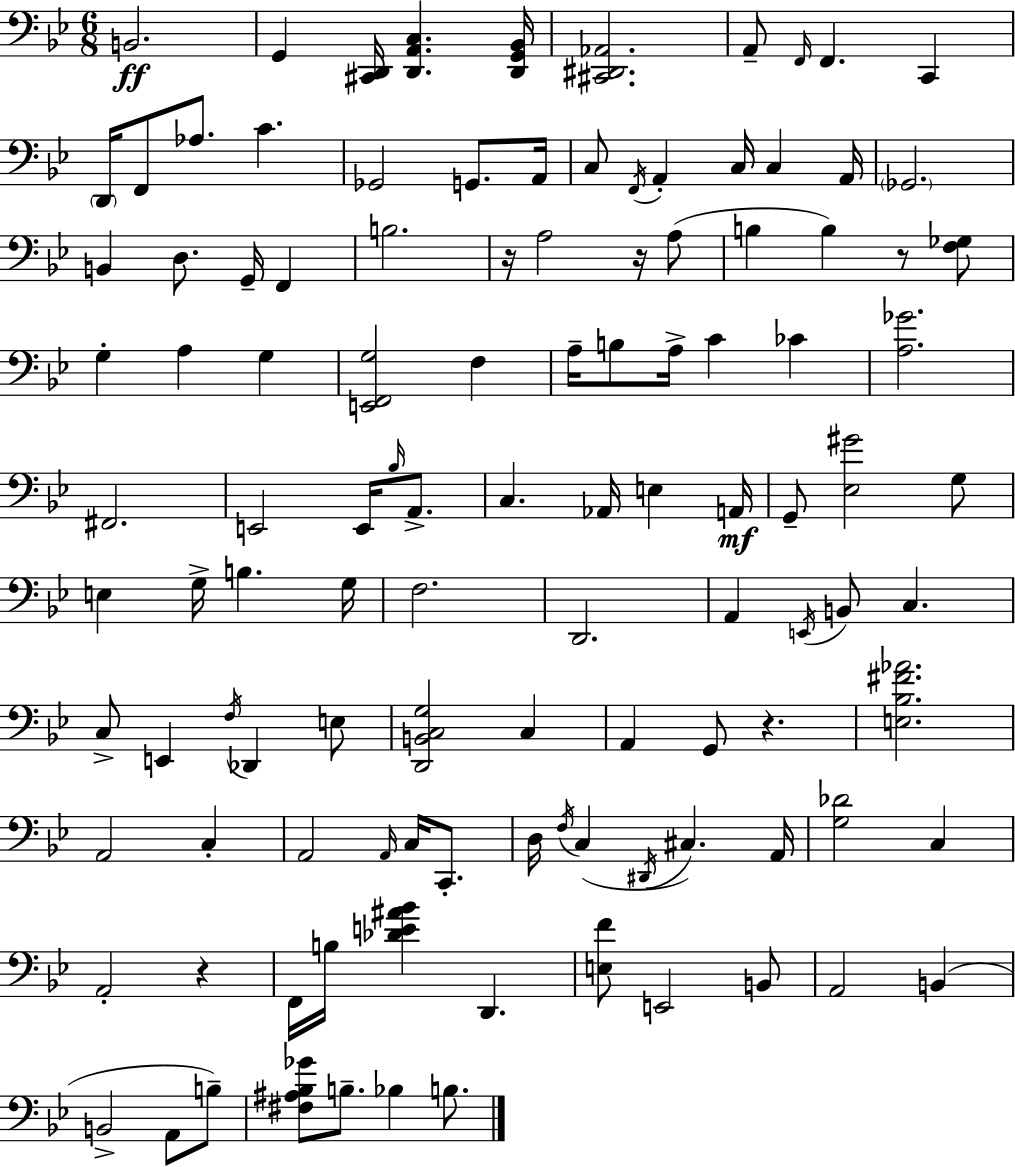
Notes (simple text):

B2/h. G2/q [C#2,D2]/s [D2,A2,C3]/q. [D2,G2,Bb2]/s [C#2,D#2,Ab2]/h. A2/e {F2/s} F2/q. C2/q D2/s F2/e Ab3/e. C4/q. Gb2/h G2/e. A2/s C3/e {F2/s} A2/q C3/s C3/q A2/s Gb2/h. B2/q D3/e. G2/s F2/q B3/h. R/s A3/h R/s A3/e B3/q B3/q R/e [F3,Gb3]/e G3/q A3/q G3/q [E2,F2,G3]/h F3/q A3/s B3/e A3/s C4/q Cb4/q [A3,Gb4]/h. F#2/h. E2/h E2/s {Bb3/s} A2/e. C3/q. Ab2/s E3/q A2/s G2/e [Eb3,G#4]/h G3/e E3/q G3/s B3/q. G3/s F3/h. D2/h. A2/q {E2/s} B2/e C3/q. C3/e E2/q {F3/s} Db2/q E3/e [D2,B2,C3,G3]/h C3/q A2/q G2/e R/q. [E3,Bb3,F#4,Ab4]/h. A2/h C3/q A2/h {A2/s} C3/s C2/e. D3/s {F3/s} C3/q {D#2/s} C#3/q. A2/s [G3,Db4]/h C3/q A2/h R/q F2/s B3/s [Db4,E4,A#4,Bb4]/q D2/q. [E3,F4]/e E2/h B2/e A2/h B2/q B2/h A2/e B3/e [F#3,A#3,Bb3,Gb4]/e B3/e. Bb3/q B3/e.